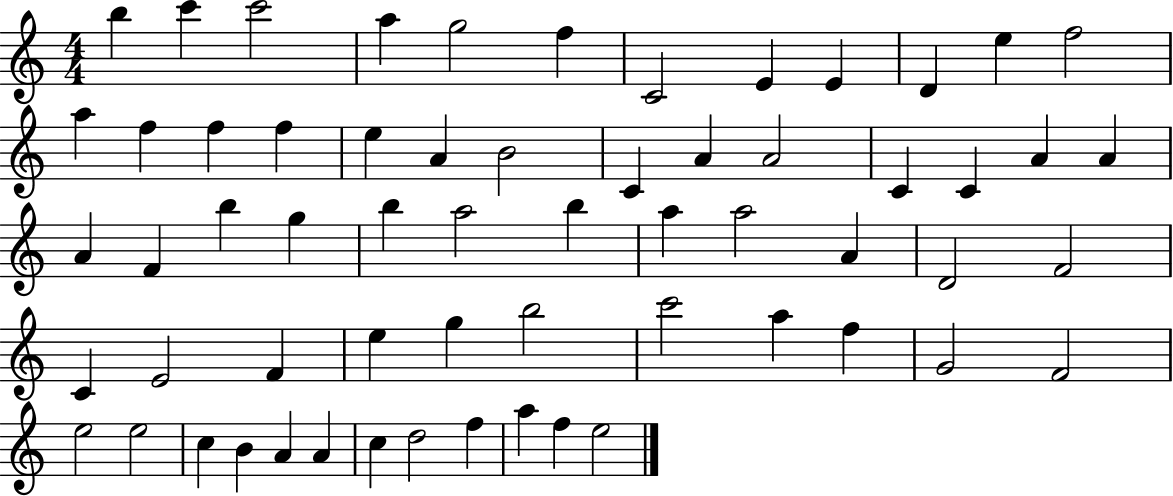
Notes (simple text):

B5/q C6/q C6/h A5/q G5/h F5/q C4/h E4/q E4/q D4/q E5/q F5/h A5/q F5/q F5/q F5/q E5/q A4/q B4/h C4/q A4/q A4/h C4/q C4/q A4/q A4/q A4/q F4/q B5/q G5/q B5/q A5/h B5/q A5/q A5/h A4/q D4/h F4/h C4/q E4/h F4/q E5/q G5/q B5/h C6/h A5/q F5/q G4/h F4/h E5/h E5/h C5/q B4/q A4/q A4/q C5/q D5/h F5/q A5/q F5/q E5/h